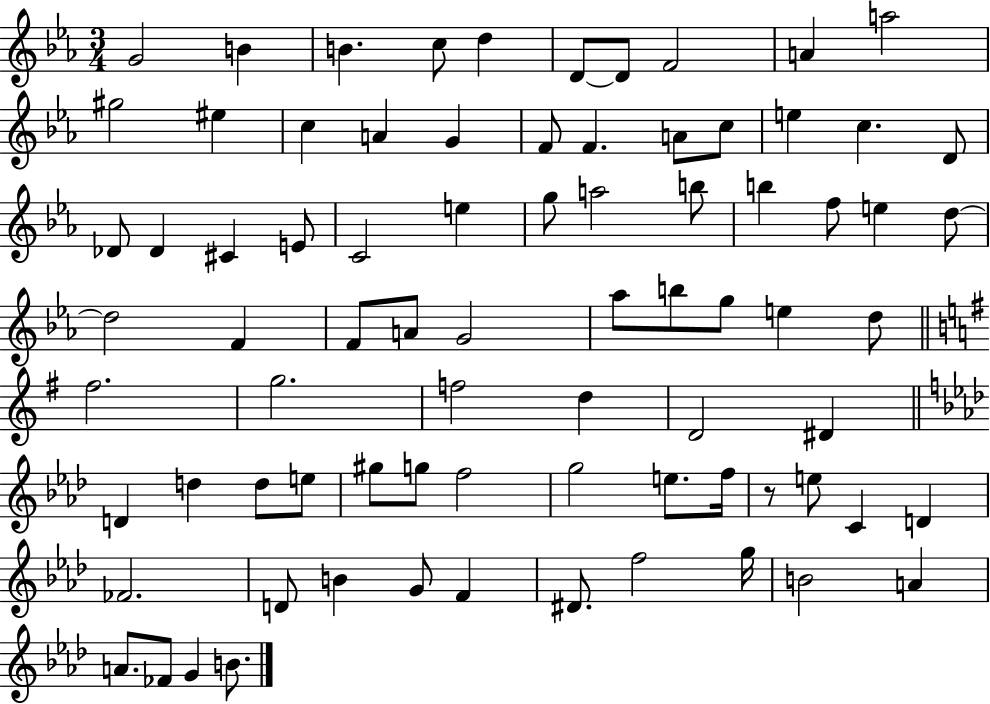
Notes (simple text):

G4/h B4/q B4/q. C5/e D5/q D4/e D4/e F4/h A4/q A5/h G#5/h E#5/q C5/q A4/q G4/q F4/e F4/q. A4/e C5/e E5/q C5/q. D4/e Db4/e Db4/q C#4/q E4/e C4/h E5/q G5/e A5/h B5/e B5/q F5/e E5/q D5/e D5/h F4/q F4/e A4/e G4/h Ab5/e B5/e G5/e E5/q D5/e F#5/h. G5/h. F5/h D5/q D4/h D#4/q D4/q D5/q D5/e E5/e G#5/e G5/e F5/h G5/h E5/e. F5/s R/e E5/e C4/q D4/q Fb4/h. D4/e B4/q G4/e F4/q D#4/e. F5/h G5/s B4/h A4/q A4/e. Fb4/e G4/q B4/e.